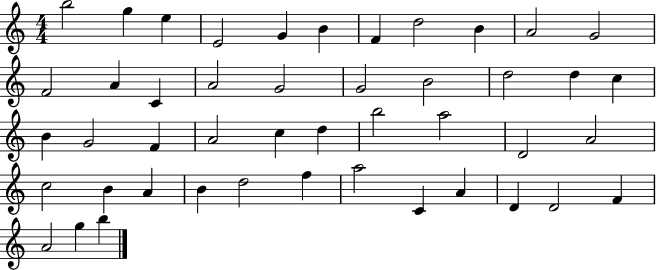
{
  \clef treble
  \numericTimeSignature
  \time 4/4
  \key c \major
  b''2 g''4 e''4 | e'2 g'4 b'4 | f'4 d''2 b'4 | a'2 g'2 | \break f'2 a'4 c'4 | a'2 g'2 | g'2 b'2 | d''2 d''4 c''4 | \break b'4 g'2 f'4 | a'2 c''4 d''4 | b''2 a''2 | d'2 a'2 | \break c''2 b'4 a'4 | b'4 d''2 f''4 | a''2 c'4 a'4 | d'4 d'2 f'4 | \break a'2 g''4 b''4 | \bar "|."
}